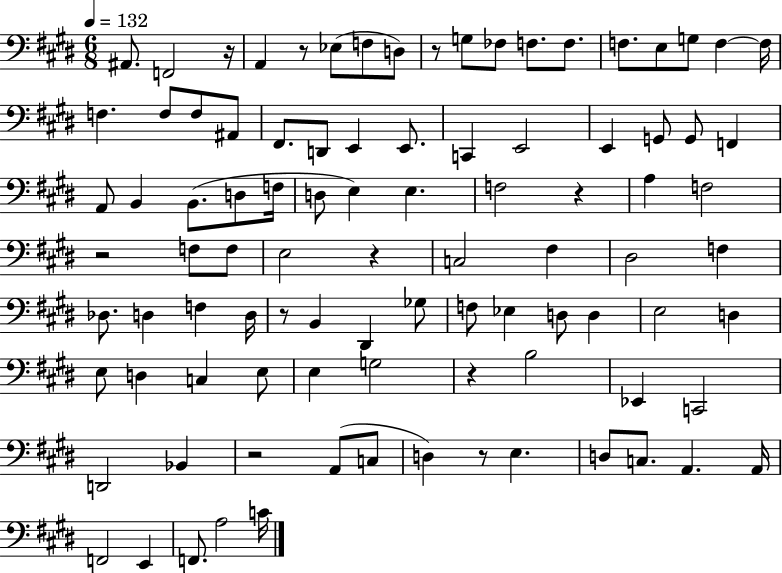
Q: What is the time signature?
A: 6/8